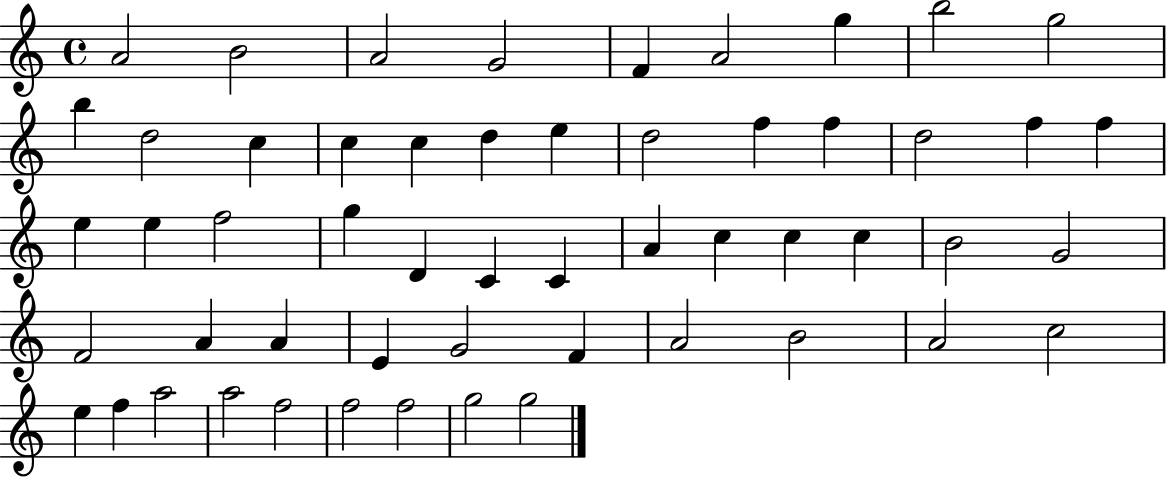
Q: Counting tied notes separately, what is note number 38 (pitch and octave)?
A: A4